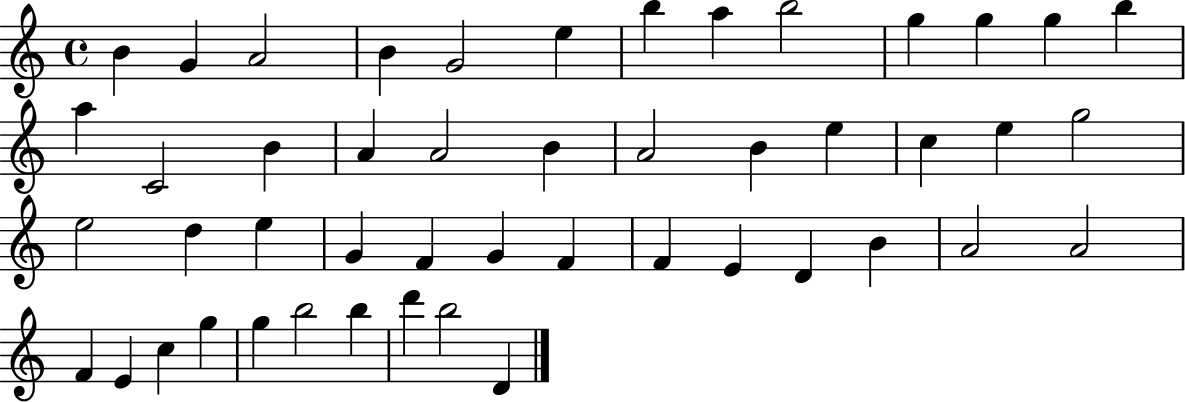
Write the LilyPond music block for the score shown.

{
  \clef treble
  \time 4/4
  \defaultTimeSignature
  \key c \major
  b'4 g'4 a'2 | b'4 g'2 e''4 | b''4 a''4 b''2 | g''4 g''4 g''4 b''4 | \break a''4 c'2 b'4 | a'4 a'2 b'4 | a'2 b'4 e''4 | c''4 e''4 g''2 | \break e''2 d''4 e''4 | g'4 f'4 g'4 f'4 | f'4 e'4 d'4 b'4 | a'2 a'2 | \break f'4 e'4 c''4 g''4 | g''4 b''2 b''4 | d'''4 b''2 d'4 | \bar "|."
}